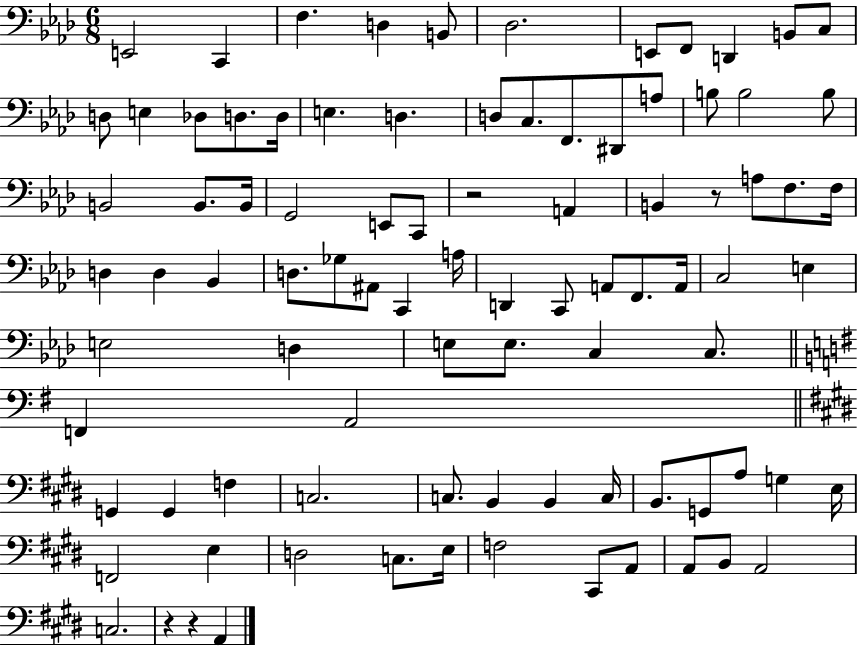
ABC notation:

X:1
T:
M:6/8
L:1/8
K:Ab clef=bass
=E,,4 C,,2 | F,3 =D,2 =B,, | D,6 | =E,, F,, =D,,2 =B,, C, |
=D, =E,2 _D, =D,3/2 =D,/2 | =E,3 =D,3 | =D, C,3/2 F,,3/2 ^D,, =A, | =B, =B,4 =B, |
=B,,4 =B,,3/2 =B,,/2 | G,,4 =E,, C,, | z4 =A,,2 | =B,,2 z =A, F,3/2 F,/2 |
=D,2 =D,2 B,,2 | =D,3/2 _G, ^A,, C,,2 =A,/2 | =D,,2 C,, =A,, F,,3/2 =A,,/2 | C,4 =E,2 |
=E,4 =D,2 | =E, =E,3/2 C,2 C,3/2 ||
K:G clef=bass
=F,,2 A,,4 ||
K:E clef=bass
=G,,2 =G,,2 =F,2 | =C,6 | =C,3/2 B,,2 B,,2 =C,/2 | B,,3/2 =G,, A, =G,2 E,/2 |
=F,,4 E,2 | =D,4 =C,3/2 E,/2 | =F,4 C,, A,, | A,, B,, A,,4 |
=C,6 | z2 z2 A,,2 |]